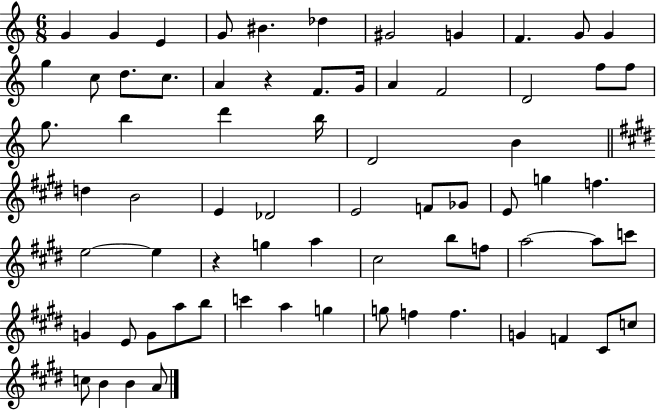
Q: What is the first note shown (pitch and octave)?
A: G4